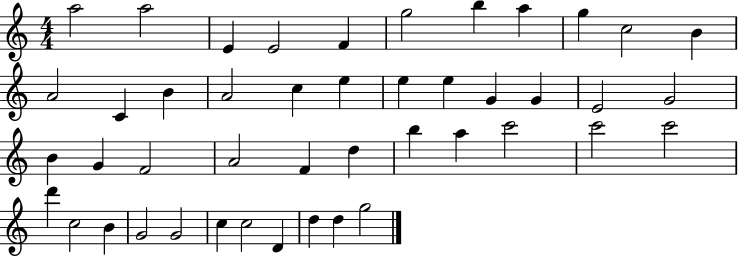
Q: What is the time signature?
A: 4/4